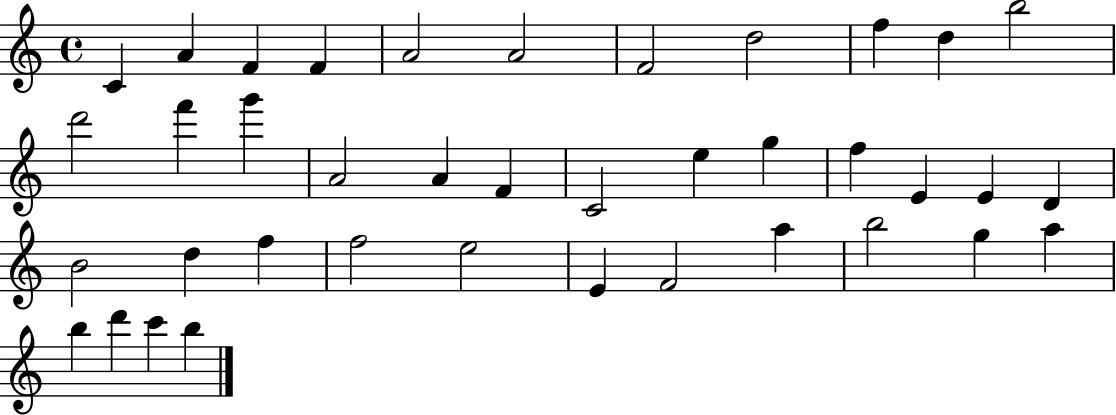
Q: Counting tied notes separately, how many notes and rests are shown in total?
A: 39